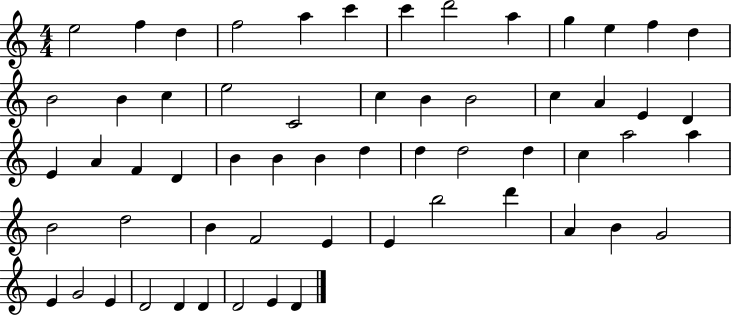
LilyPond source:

{
  \clef treble
  \numericTimeSignature
  \time 4/4
  \key c \major
  e''2 f''4 d''4 | f''2 a''4 c'''4 | c'''4 d'''2 a''4 | g''4 e''4 f''4 d''4 | \break b'2 b'4 c''4 | e''2 c'2 | c''4 b'4 b'2 | c''4 a'4 e'4 d'4 | \break e'4 a'4 f'4 d'4 | b'4 b'4 b'4 d''4 | d''4 d''2 d''4 | c''4 a''2 a''4 | \break b'2 d''2 | b'4 f'2 e'4 | e'4 b''2 d'''4 | a'4 b'4 g'2 | \break e'4 g'2 e'4 | d'2 d'4 d'4 | d'2 e'4 d'4 | \bar "|."
}